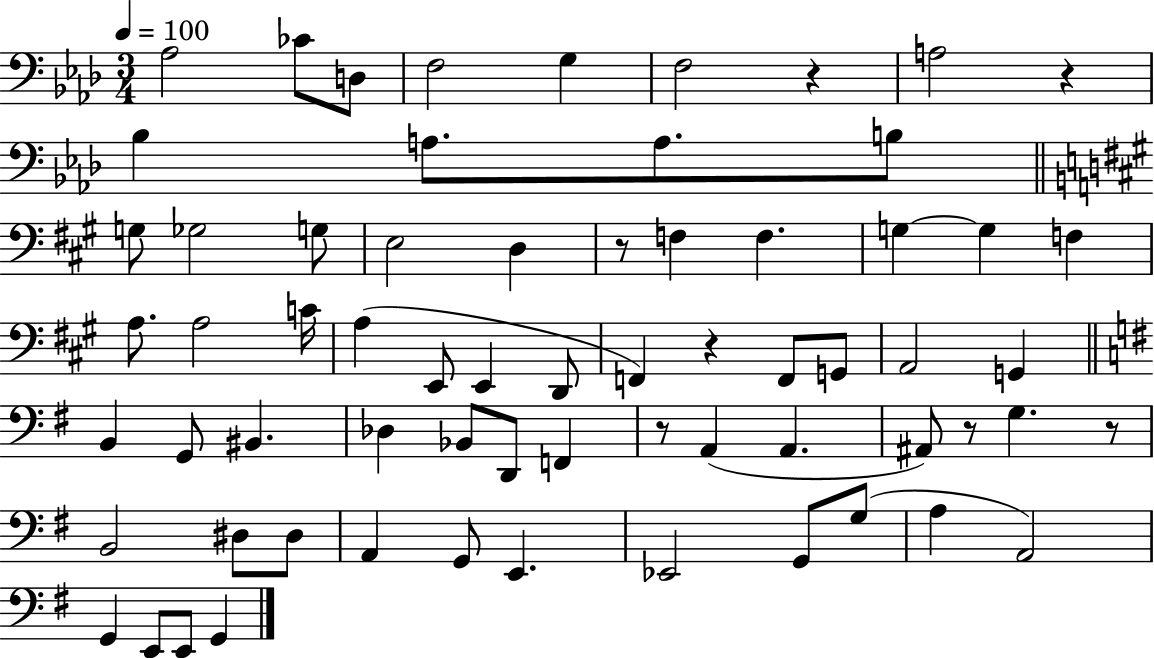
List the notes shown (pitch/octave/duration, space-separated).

Ab3/h Cb4/e D3/e F3/h G3/q F3/h R/q A3/h R/q Bb3/q A3/e. A3/e. B3/e G3/e Gb3/h G3/e E3/h D3/q R/e F3/q F3/q. G3/q G3/q F3/q A3/e. A3/h C4/s A3/q E2/e E2/q D2/e F2/q R/q F2/e G2/e A2/h G2/q B2/q G2/e B#2/q. Db3/q Bb2/e D2/e F2/q R/e A2/q A2/q. A#2/e R/e G3/q. R/e B2/h D#3/e D#3/e A2/q G2/e E2/q. Eb2/h G2/e G3/e A3/q A2/h G2/q E2/e E2/e G2/q